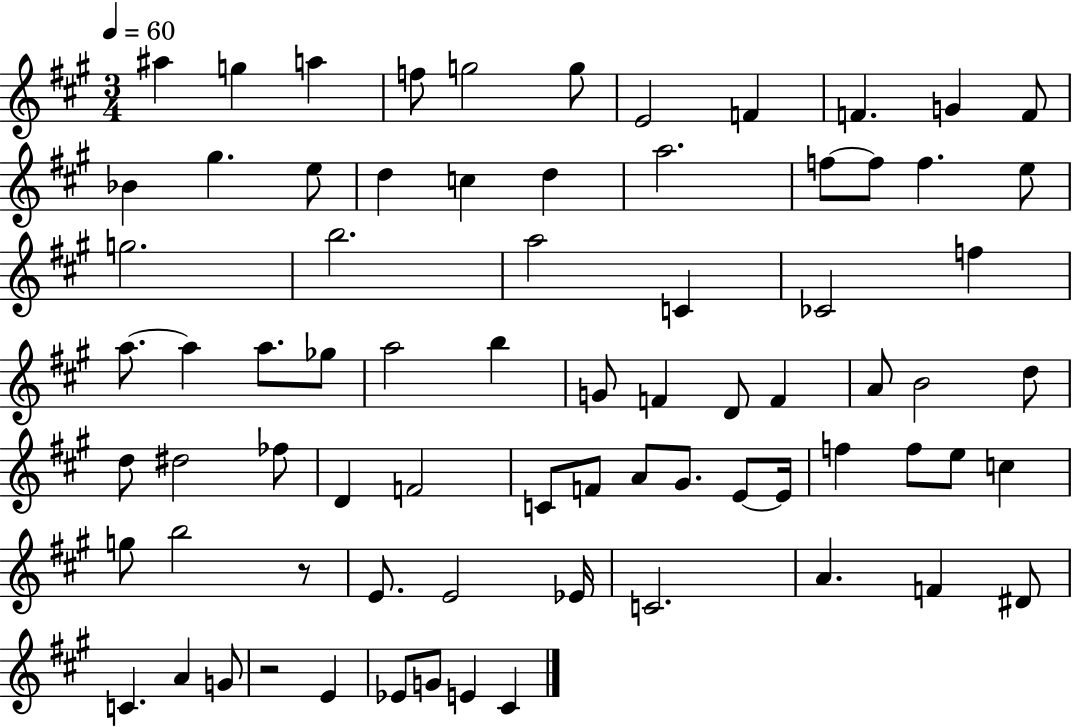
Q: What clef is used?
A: treble